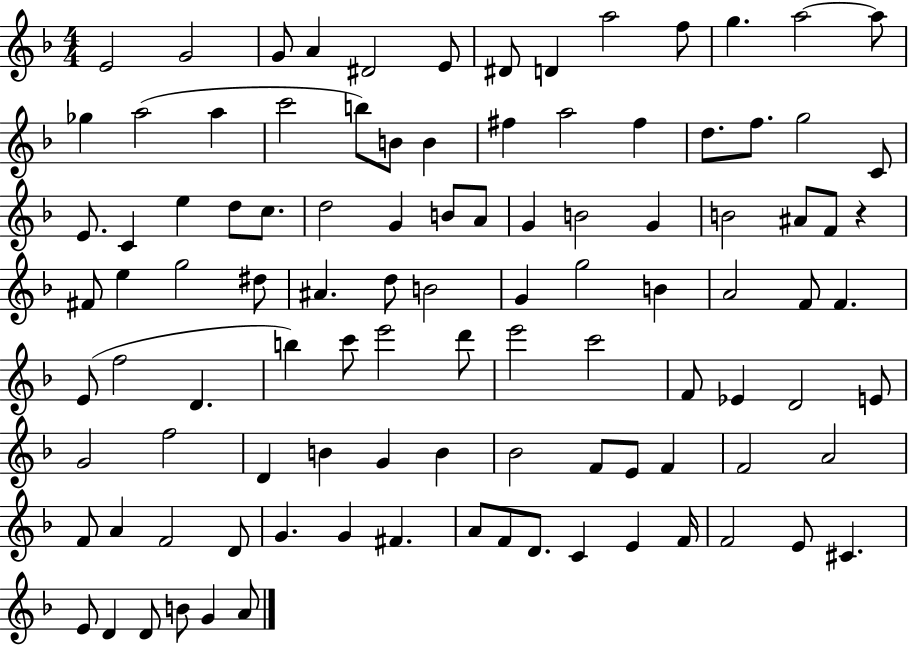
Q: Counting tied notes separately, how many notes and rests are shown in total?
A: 103